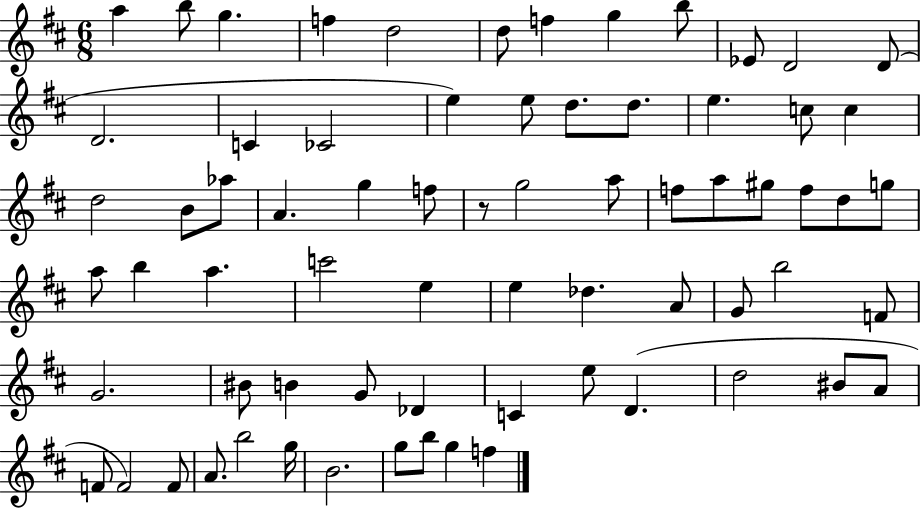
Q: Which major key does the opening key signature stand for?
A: D major